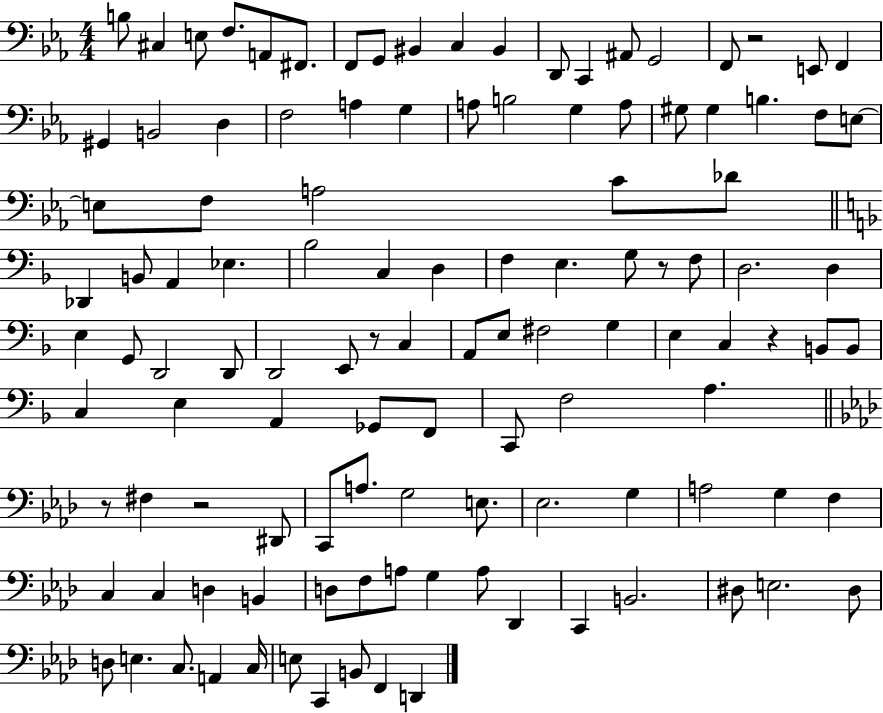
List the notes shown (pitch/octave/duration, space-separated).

B3/e C#3/q E3/e F3/e. A2/e F#2/e. F2/e G2/e B#2/q C3/q B#2/q D2/e C2/q A#2/e G2/h F2/e R/h E2/e F2/q G#2/q B2/h D3/q F3/h A3/q G3/q A3/e B3/h G3/q A3/e G#3/e G#3/q B3/q. F3/e E3/e E3/e F3/e A3/h C4/e Db4/e Db2/q B2/e A2/q Eb3/q. Bb3/h C3/q D3/q F3/q E3/q. G3/e R/e F3/e D3/h. D3/q E3/q G2/e D2/h D2/e D2/h E2/e R/e C3/q A2/e E3/e F#3/h G3/q E3/q C3/q R/q B2/e B2/e C3/q E3/q A2/q Gb2/e F2/e C2/e F3/h A3/q. R/e F#3/q R/h D#2/e C2/e A3/e. G3/h E3/e. Eb3/h. G3/q A3/h G3/q F3/q C3/q C3/q D3/q B2/q D3/e F3/e A3/e G3/q A3/e Db2/q C2/q B2/h. D#3/e E3/h. D#3/e D3/e E3/q. C3/e. A2/q C3/s E3/e C2/q B2/e F2/q D2/q